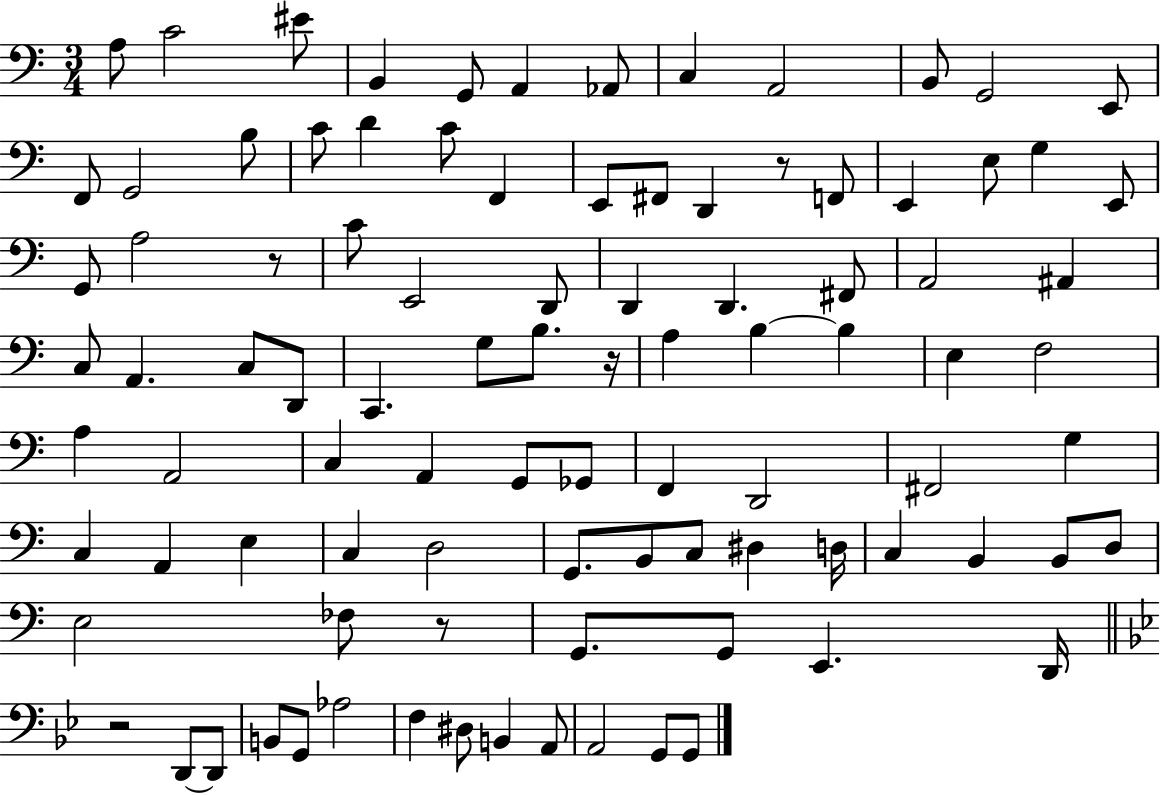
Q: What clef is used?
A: bass